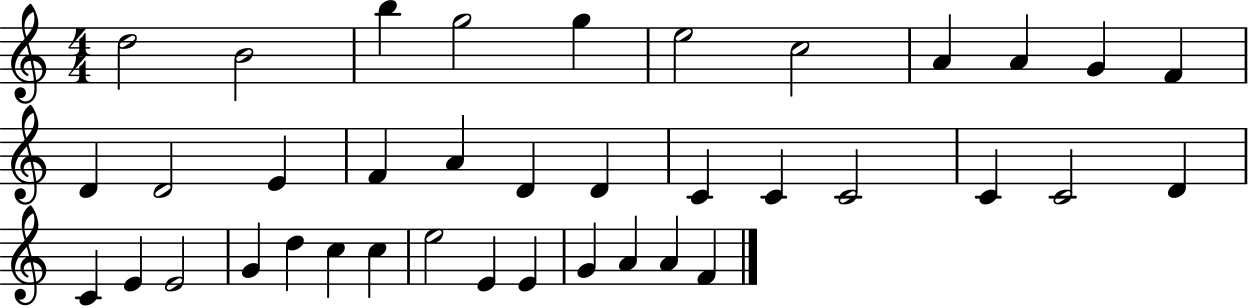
D5/h B4/h B5/q G5/h G5/q E5/h C5/h A4/q A4/q G4/q F4/q D4/q D4/h E4/q F4/q A4/q D4/q D4/q C4/q C4/q C4/h C4/q C4/h D4/q C4/q E4/q E4/h G4/q D5/q C5/q C5/q E5/h E4/q E4/q G4/q A4/q A4/q F4/q